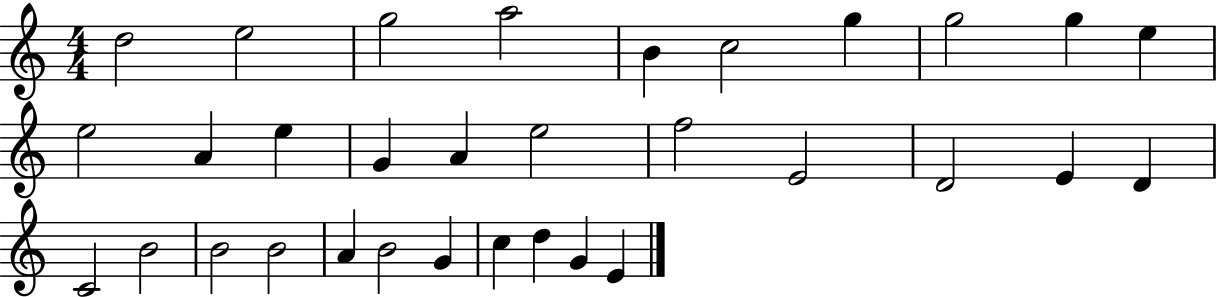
X:1
T:
M:4/4
L:1/8
K:C
d4 e4 | g4 a4 | B2 c4 g2 | g4 g2 e2 |
e4 A2 e2 | G2 A2 e4 | f4 E4 | D4 E2 D2 |
C4 B4 | B4 B4 | A2 B4 G2 | c2 d2 G2 E2 |]